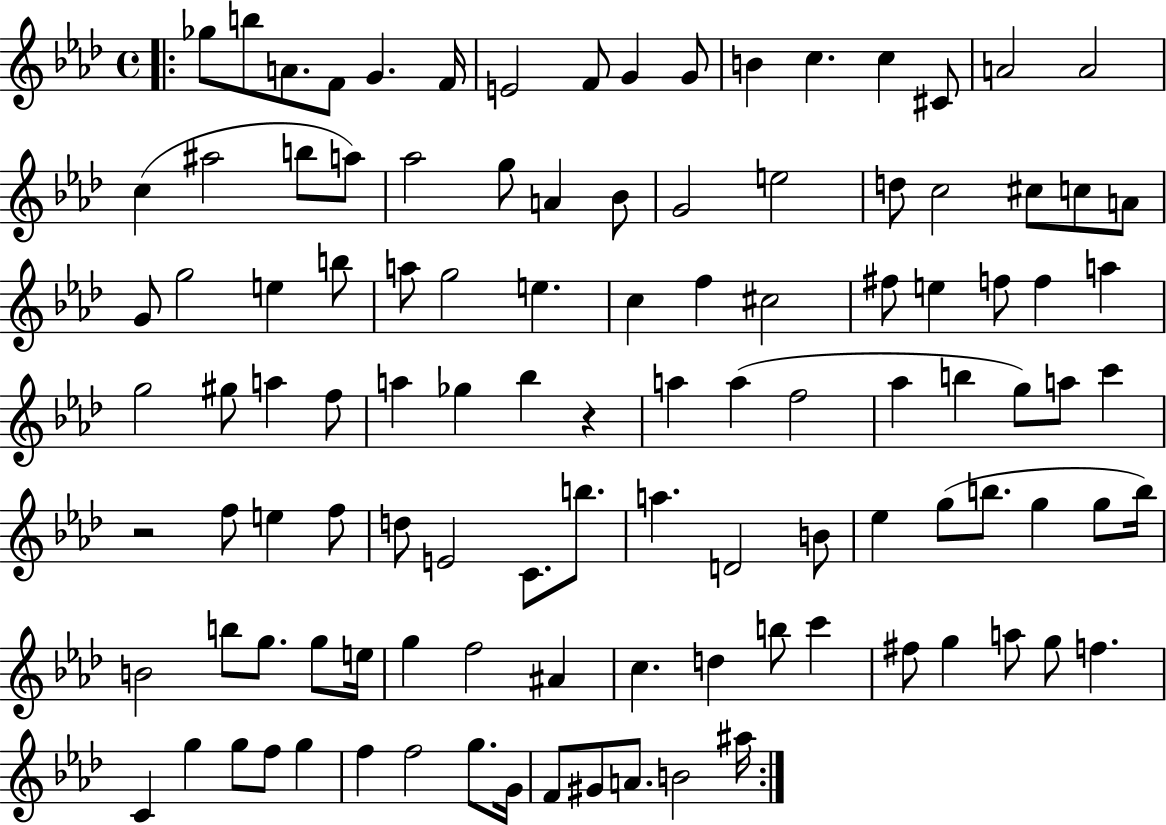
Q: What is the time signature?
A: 4/4